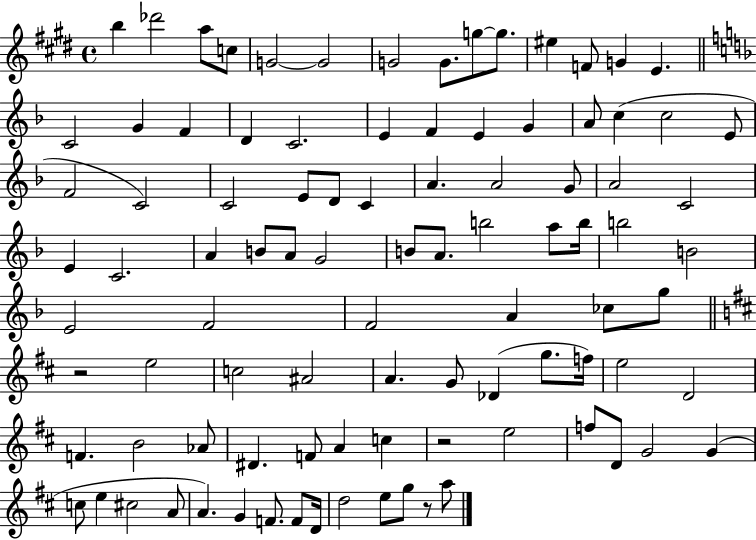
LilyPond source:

{
  \clef treble
  \time 4/4
  \defaultTimeSignature
  \key e \major
  b''4 des'''2 a''8 c''8 | g'2~ g'2 | g'2 g'8. g''8~ g''8. | eis''4 f'8 g'4 e'4. | \break \bar "||" \break \key f \major c'2 g'4 f'4 | d'4 c'2. | e'4 f'4 e'4 g'4 | a'8 c''4( c''2 e'8 | \break f'2 c'2) | c'2 e'8 d'8 c'4 | a'4. a'2 g'8 | a'2 c'2 | \break e'4 c'2. | a'4 b'8 a'8 g'2 | b'8 a'8. b''2 a''8 b''16 | b''2 b'2 | \break e'2 f'2 | f'2 a'4 ces''8 g''8 | \bar "||" \break \key d \major r2 e''2 | c''2 ais'2 | a'4. g'8 des'4( g''8. f''16) | e''2 d'2 | \break f'4. b'2 aes'8 | dis'4. f'8 a'4 c''4 | r2 e''2 | f''8 d'8 g'2 g'4( | \break c''8 e''4 cis''2 a'8 | a'4.) g'4 f'8. f'8 d'16 | d''2 e''8 g''8 r8 a''8 | \bar "|."
}